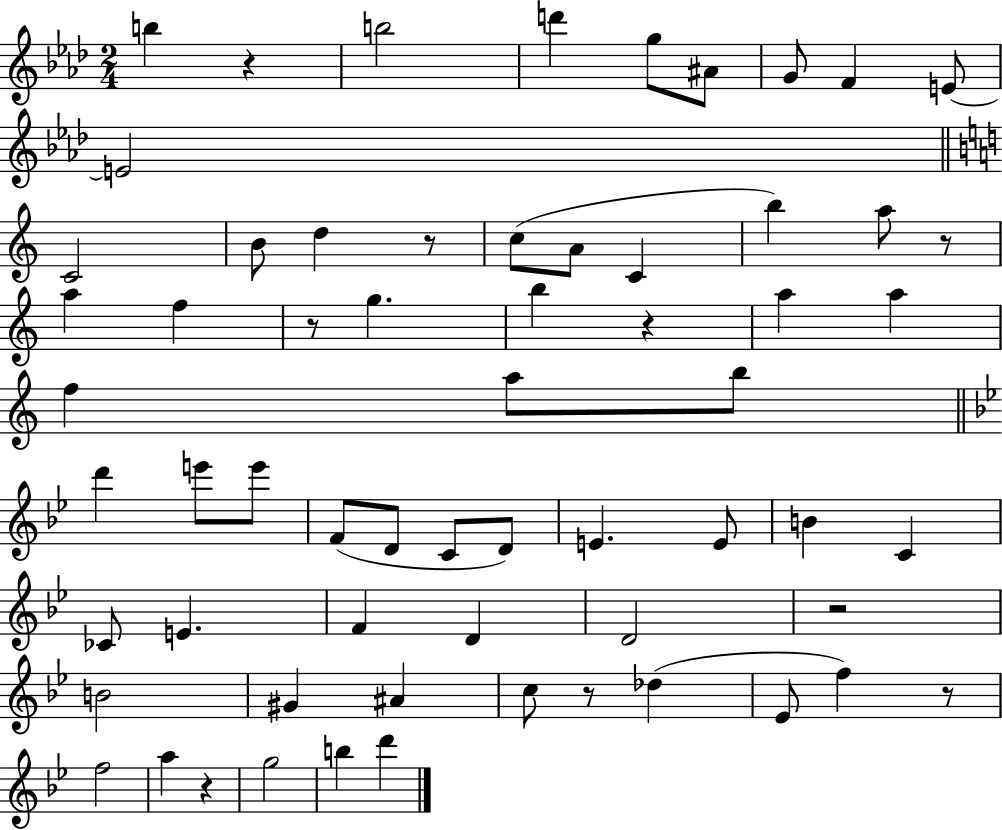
X:1
T:
M:2/4
L:1/8
K:Ab
=b2 z2 | =b4 | =d'2 g ^A | G F2 =E- |
=E4 ||
K:C
C4 | B d2 z | (c A C2 | b2) a z |
a2 f2 | z g3 | b2 z2 | a2 a2 |
f2 a b ||
K:Bb
d'2 =e' =e' | (F D C D) | =E3 =E | =B2 C2 |
_C =E3 | F2 D2 | D4 | z4 |
=B4 | ^G2 ^A2 | c z (_d2 | E f2) z |
f4 | a2 z2 | g4 | =b2 d'2 |]